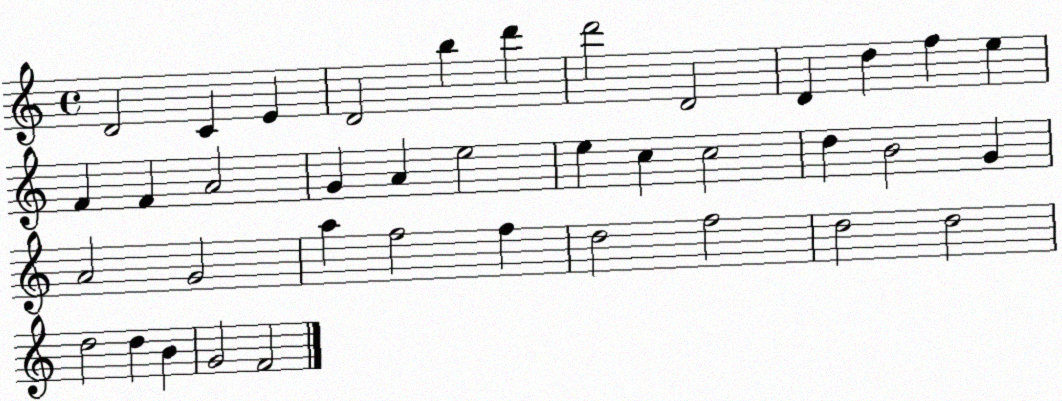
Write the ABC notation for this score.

X:1
T:
M:C
L:1/8
K:C
D4 C2 E2 | D4 b2 d'2 | d'4 D4 | D2 d2 f2 e2 |
F2 F2 A4 | G2 A2 e4 | e2 c2 c4 | d2 B4 G2 |
A4 G4 | a2 f4 f2 | d4 f4 | d4 d4 |
d4 d2 B2 | G4 F4 |]